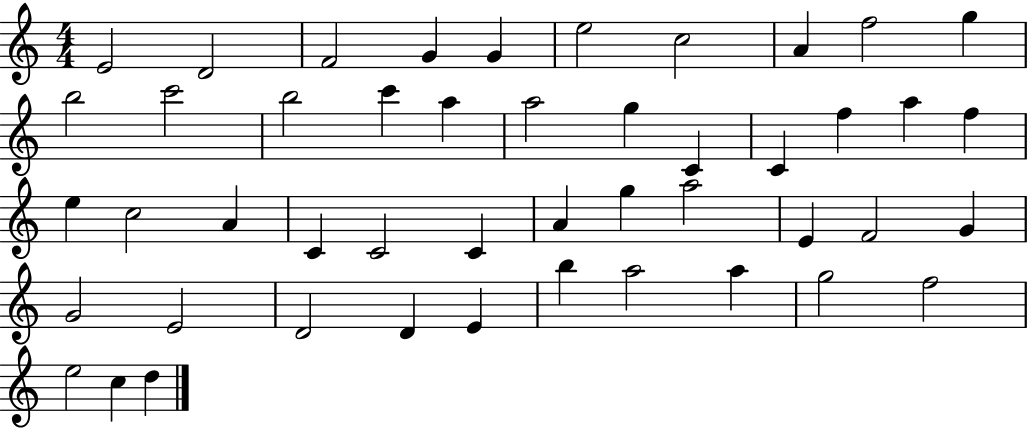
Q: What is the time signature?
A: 4/4